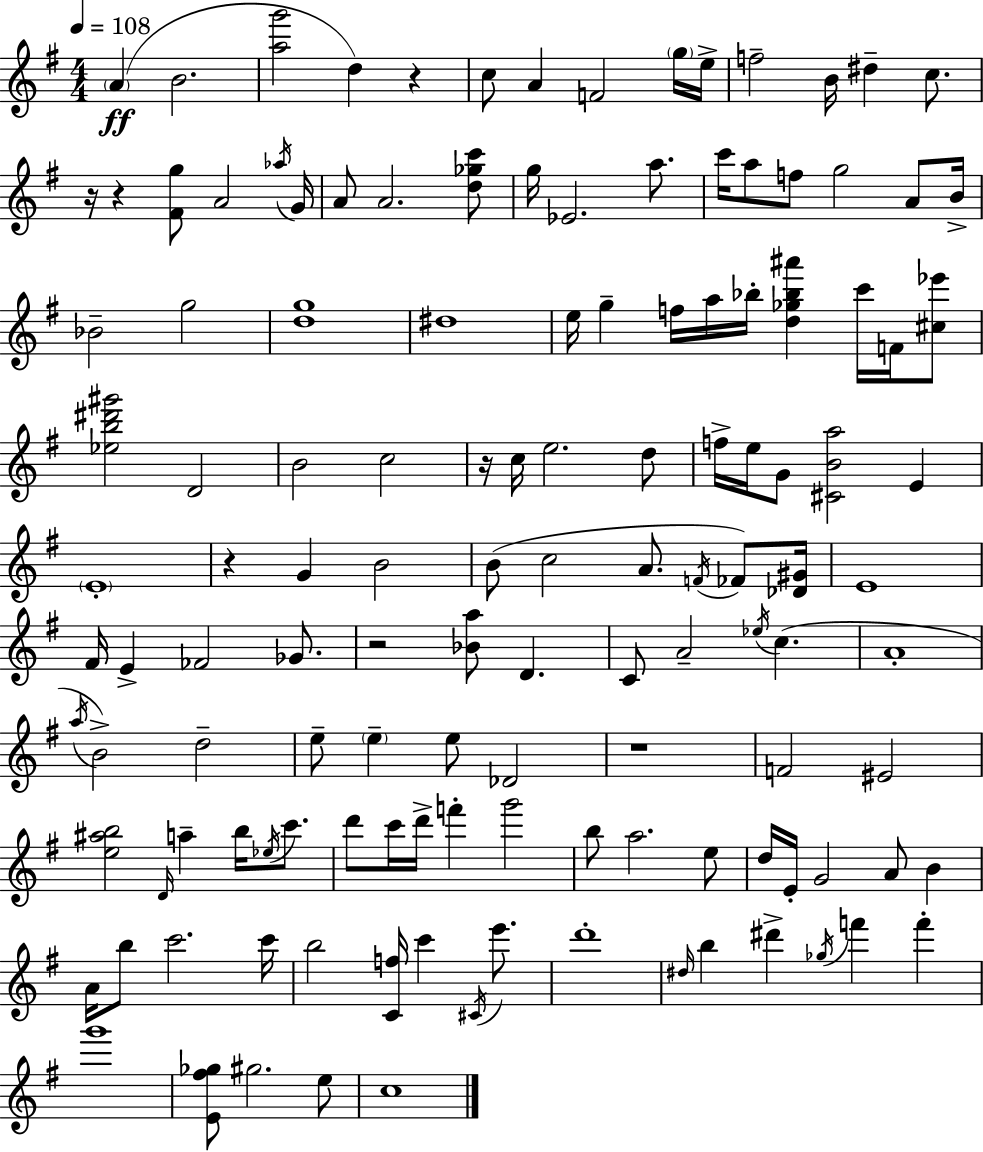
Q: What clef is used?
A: treble